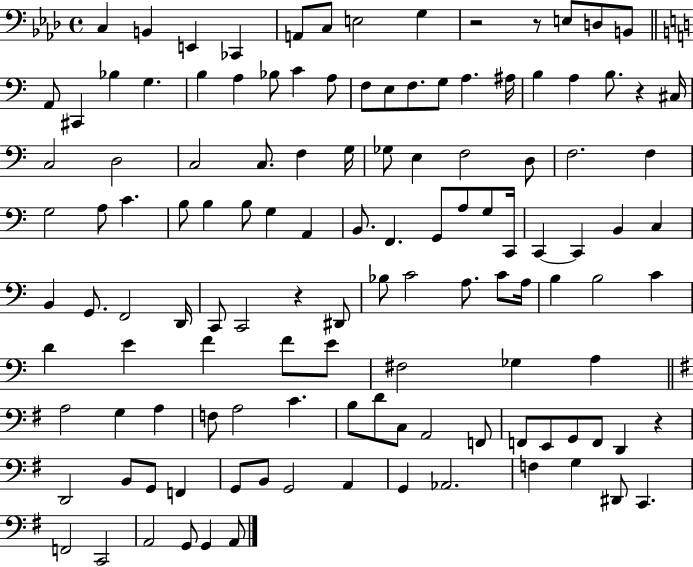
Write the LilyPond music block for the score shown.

{
  \clef bass
  \time 4/4
  \defaultTimeSignature
  \key aes \major
  c4 b,4 e,4 ces,4 | a,8 c8 e2 g4 | r2 r8 e8 d8 b,8 | \bar "||" \break \key a \minor a,8 cis,4 bes4 g4. | b4 a4 bes8 c'4 a8 | f8 e8 f8. g8 a4. ais16 | b4 a4 b8. r4 cis16 | \break c2 d2 | c2 c8. f4 g16 | ges8 e4 f2 d8 | f2. f4 | \break g2 a8 c'4. | b8 b4 b8 g4 a,4 | b,8. f,4. g,8 a8 g8 c,16 | c,4~ c,4 b,4 c4 | \break b,4 g,8. f,2 d,16 | c,8 c,2 r4 dis,8 | bes8 c'2 a8. c'8 a16 | b4 b2 c'4 | \break d'4 e'4 f'4 f'8 e'8 | fis2 ges4 a4 | \bar "||" \break \key e \minor a2 g4 a4 | f8 a2 c'4. | b8 d'8 c8 a,2 f,8 | f,8 e,8 g,8 f,8 d,4 r4 | \break d,2 b,8 g,8 f,4 | g,8 b,8 g,2 a,4 | g,4 aes,2. | f4 g4 dis,8 c,4. | \break f,2 c,2 | a,2 g,8 g,4 a,8 | \bar "|."
}